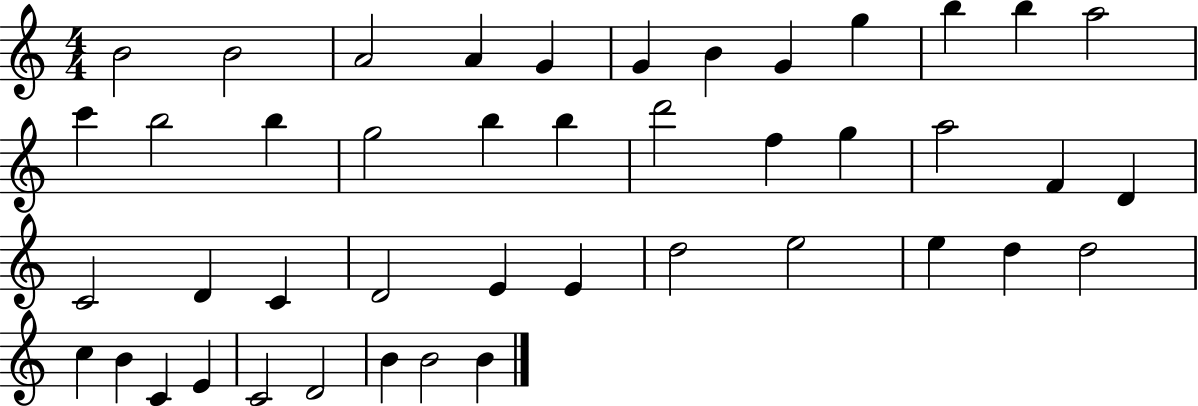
{
  \clef treble
  \numericTimeSignature
  \time 4/4
  \key c \major
  b'2 b'2 | a'2 a'4 g'4 | g'4 b'4 g'4 g''4 | b''4 b''4 a''2 | \break c'''4 b''2 b''4 | g''2 b''4 b''4 | d'''2 f''4 g''4 | a''2 f'4 d'4 | \break c'2 d'4 c'4 | d'2 e'4 e'4 | d''2 e''2 | e''4 d''4 d''2 | \break c''4 b'4 c'4 e'4 | c'2 d'2 | b'4 b'2 b'4 | \bar "|."
}